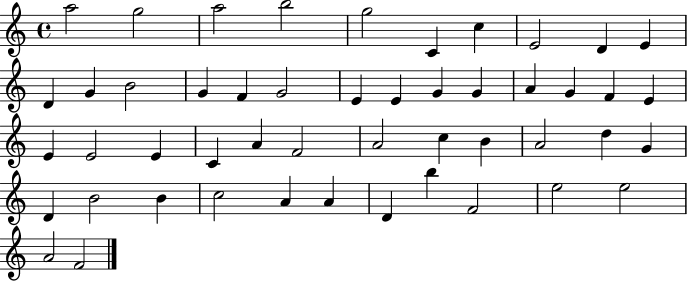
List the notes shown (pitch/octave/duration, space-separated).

A5/h G5/h A5/h B5/h G5/h C4/q C5/q E4/h D4/q E4/q D4/q G4/q B4/h G4/q F4/q G4/h E4/q E4/q G4/q G4/q A4/q G4/q F4/q E4/q E4/q E4/h E4/q C4/q A4/q F4/h A4/h C5/q B4/q A4/h D5/q G4/q D4/q B4/h B4/q C5/h A4/q A4/q D4/q B5/q F4/h E5/h E5/h A4/h F4/h